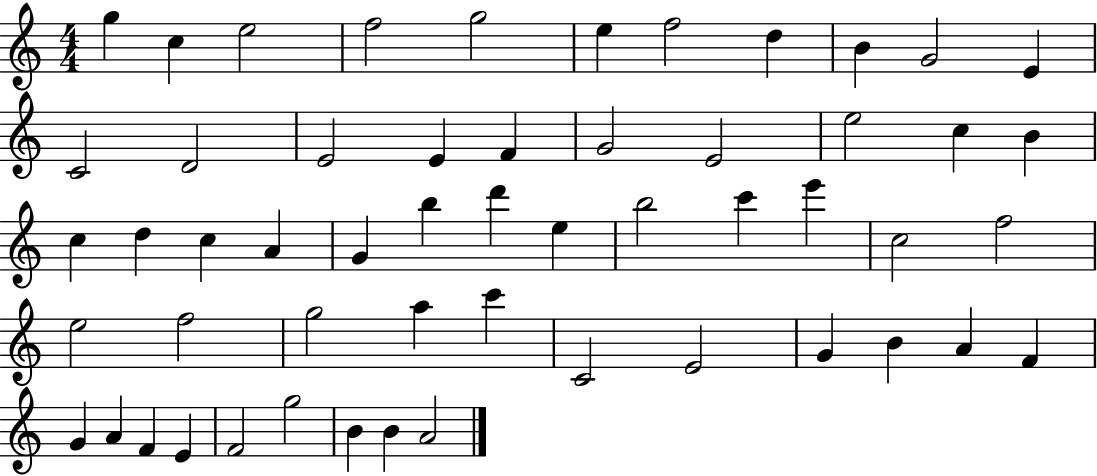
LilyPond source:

{
  \clef treble
  \numericTimeSignature
  \time 4/4
  \key c \major
  g''4 c''4 e''2 | f''2 g''2 | e''4 f''2 d''4 | b'4 g'2 e'4 | \break c'2 d'2 | e'2 e'4 f'4 | g'2 e'2 | e''2 c''4 b'4 | \break c''4 d''4 c''4 a'4 | g'4 b''4 d'''4 e''4 | b''2 c'''4 e'''4 | c''2 f''2 | \break e''2 f''2 | g''2 a''4 c'''4 | c'2 e'2 | g'4 b'4 a'4 f'4 | \break g'4 a'4 f'4 e'4 | f'2 g''2 | b'4 b'4 a'2 | \bar "|."
}